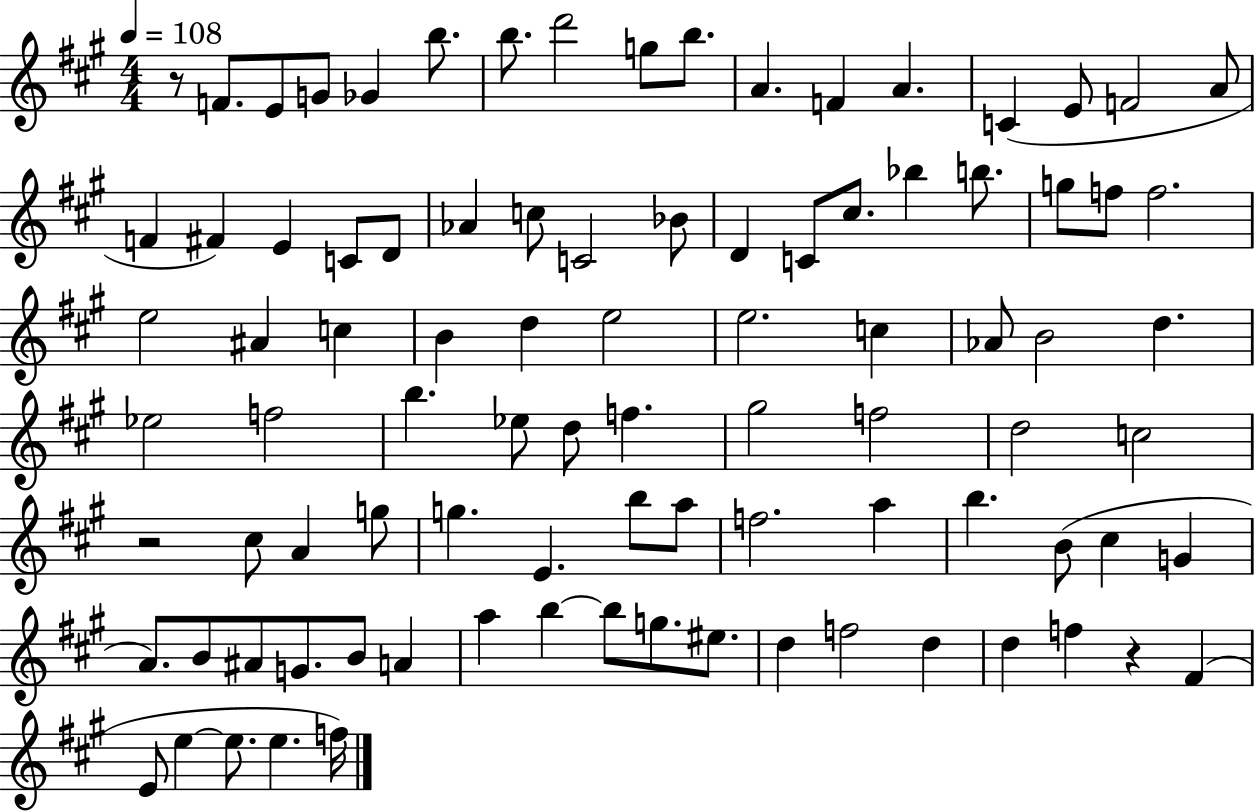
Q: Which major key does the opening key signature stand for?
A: A major